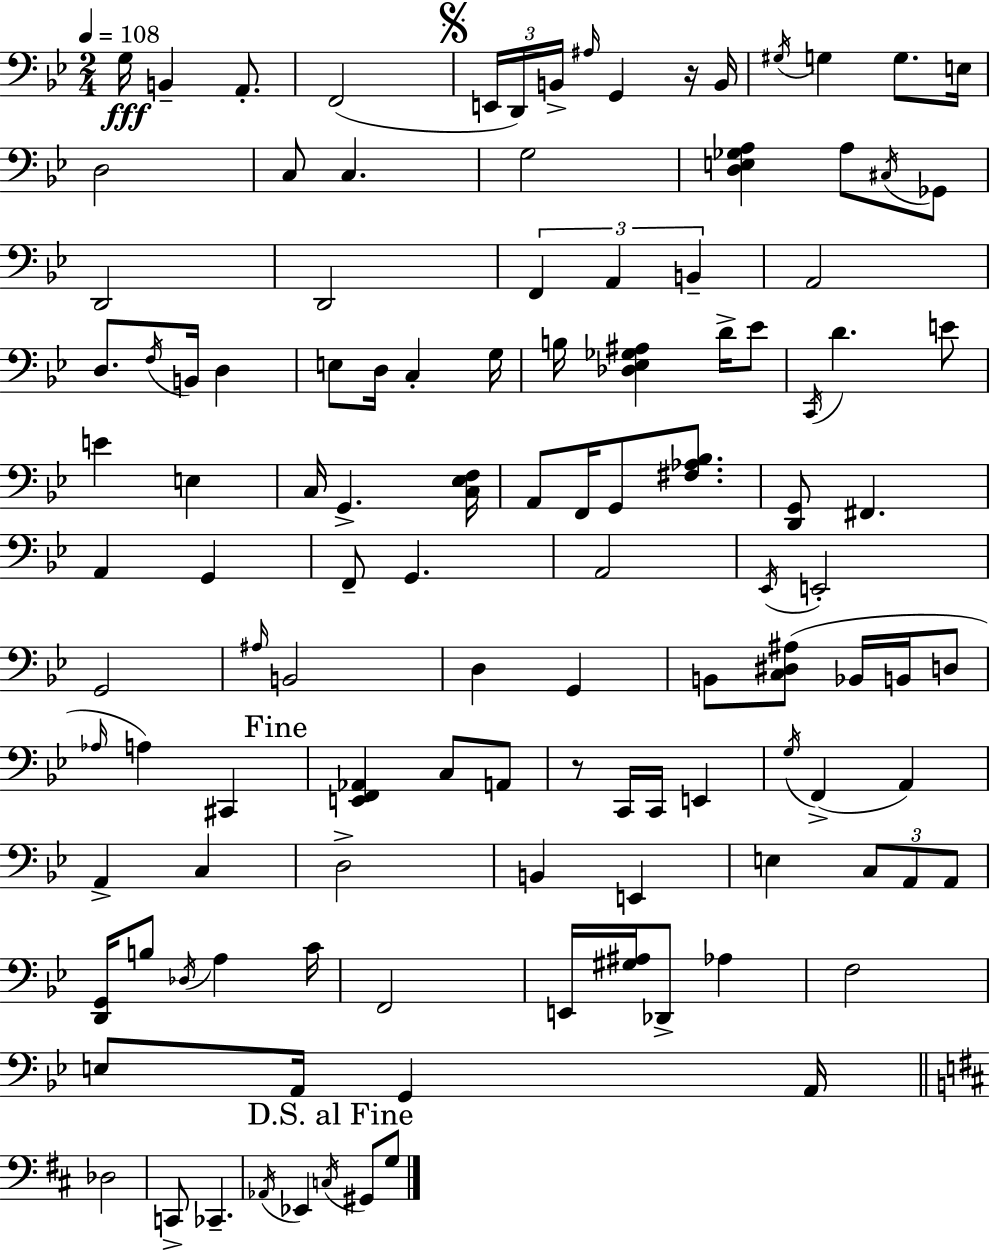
X:1
T:
M:2/4
L:1/8
Q:1/4=108
K:Bb clef=bass
!fff!G,/2 !tenuto!=B,,2 .A,,3/2 | (F,,4 !segno!| (3=E,,/2 D,,/2) !accent!=B,,/2 {^A,/2} G,,2 z/2 =B,,/2 | {/^G,/2} =G,2 =G,3/2 =E,/2 |
D,4 | C, C,3 | G,4 | [D,=E,_G,A,]2 A, {/^C,/2} _G,, |
D,,4 | D,,4 | (3F,,2 A,,2 !tenuto!=B,,2 | A,,4 |
D,3/2 {/F,/2} =B,,/2 D,2 | =E, D,/2 .C,2 G,/2 | =B,/2 [_D,E,_G,^A,]2 !accent!=D/2 E | {/C,,/2} D3 =E |
=E2 =E,2 | C,/2 !accent!G,,3 [C,E,F,]/2 | A,, F,,/2 G,, [^F,_A,B,]3/2 | [D,,G,,] ^F,,3 |
A,,2 G,,2 | !tenuto!F,, G,,3 | A,,4 | {/E,,/2} .=E,,4 |
G,,4 | {^A,/2} =B,,4 | D,2 G,,2 | =B,, ([C,^D,^A,] _B,,/2 =B,,/2 =D, |
{_A,/2} =A,2) ^C,,2 "^Fine"| [=E,,F,,_A,,]2 C, =A,, | z C,,/2 C,,/2 =E,,2 | {/G,/2} (!accent!F,,2 A,,2) |
!accent!A,,2 C,2 | !accent!D,4 | =B,,2 =E,,2 | =E,2 (3C, A,, A,, |
[D,,G,,]/2 =B, {/_D,/2} A,2 C/2 | F,,4 | =E,,/2 [^G,^A,]/2 !accent!_D,, _A,2 | F,4 |
=E, A,,/2 G,,2 A,,/2 ||
K:D clef=bass
_D,4 | !accent!=C,, !tenuto!_C,,3 | {/_A,,/2} _E,,2 {/=C,/2} ^G,, =G, "^D.S. al Fine"|]